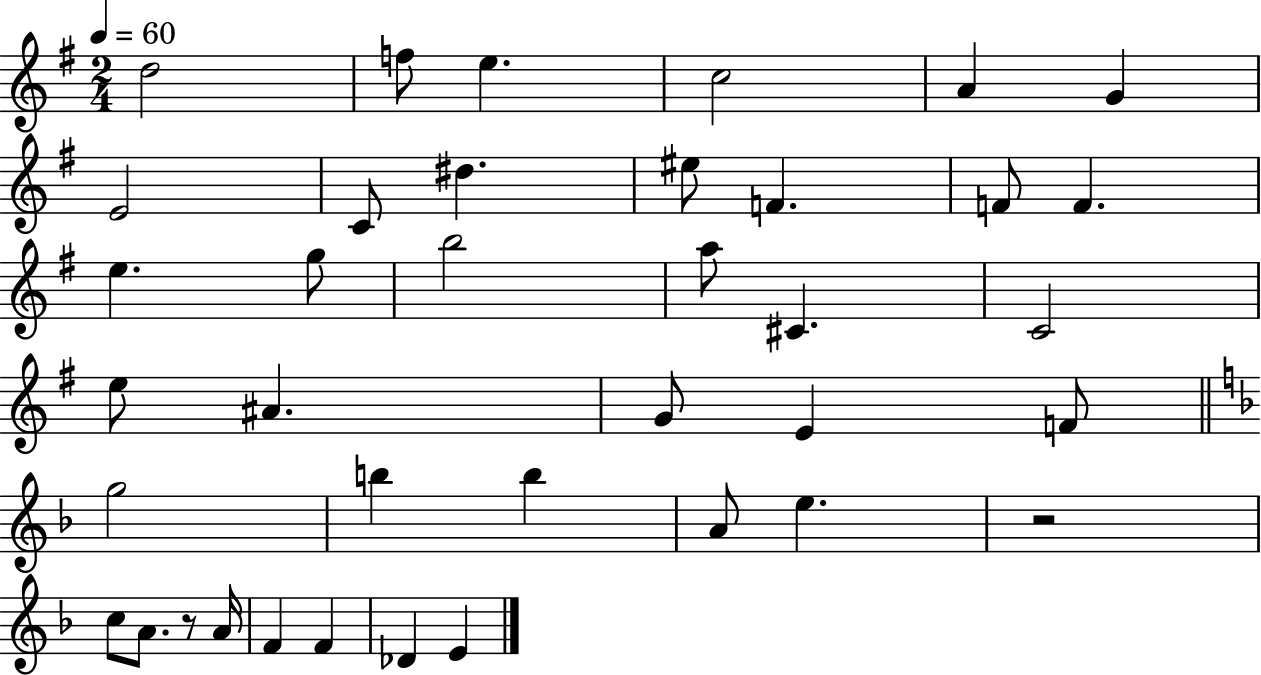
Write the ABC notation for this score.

X:1
T:
M:2/4
L:1/8
Q:1/4=60
K:G
d4 | =f e3 | c4 | A2 G2 |
E4 | C ^d3 | ^e =F3 | =F =F3 |
e3 g | b4 | a ^C3 | C4 |
e ^A3 | G E2 =F ||
K:Dm
g4 | =b2 =b2 | A e3 | z4 |
c A3/2 z A/2 | F2 F2 | _D2 E2 |]